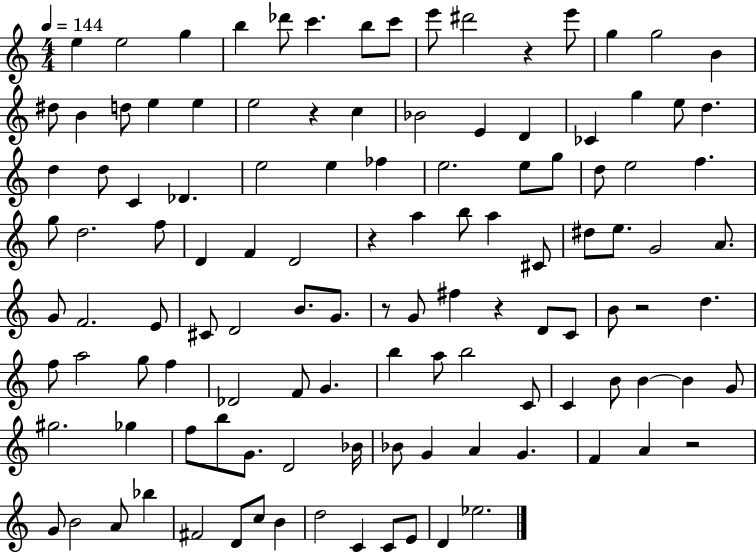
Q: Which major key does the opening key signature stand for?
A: C major